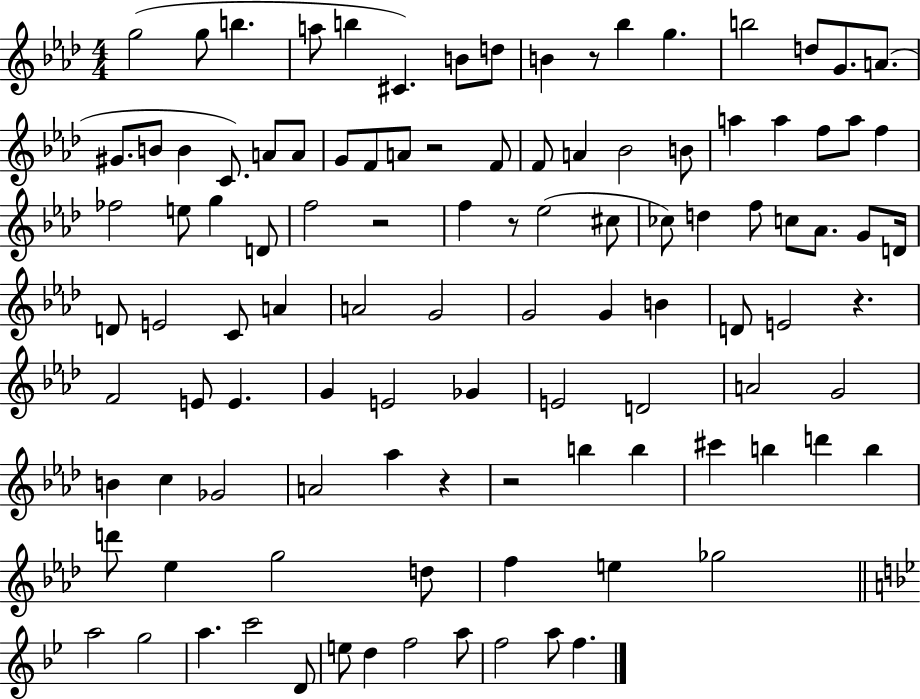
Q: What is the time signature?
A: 4/4